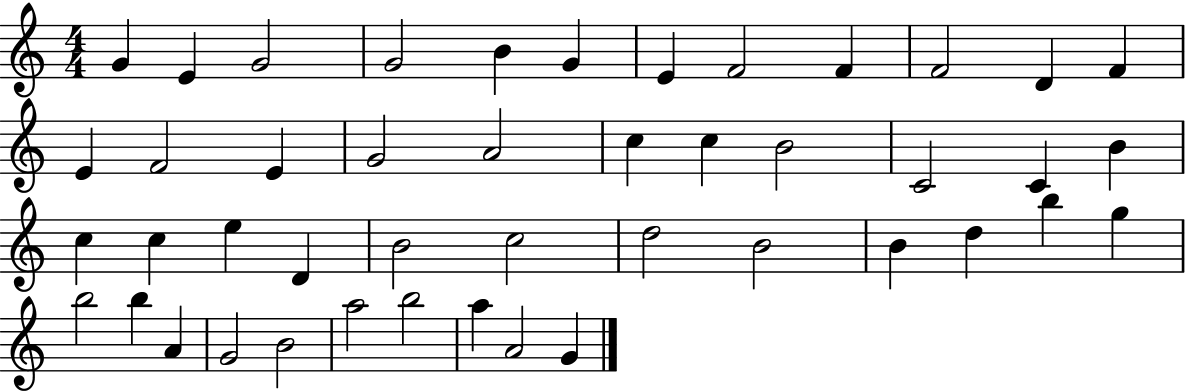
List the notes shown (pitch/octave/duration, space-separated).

G4/q E4/q G4/h G4/h B4/q G4/q E4/q F4/h F4/q F4/h D4/q F4/q E4/q F4/h E4/q G4/h A4/h C5/q C5/q B4/h C4/h C4/q B4/q C5/q C5/q E5/q D4/q B4/h C5/h D5/h B4/h B4/q D5/q B5/q G5/q B5/h B5/q A4/q G4/h B4/h A5/h B5/h A5/q A4/h G4/q